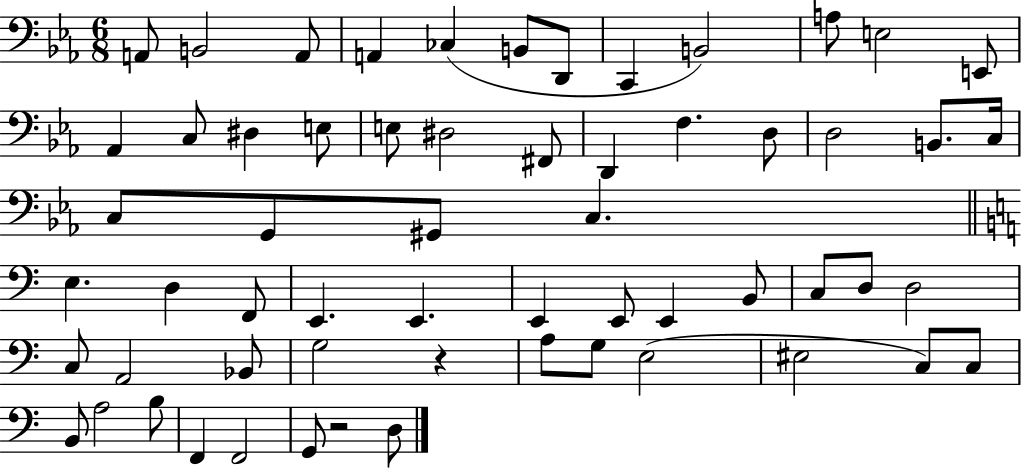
X:1
T:
M:6/8
L:1/8
K:Eb clef=bass
=A,, =B,,4 =A,, | =A,,2 (_C,2 =B,, D,, | C,,2 =B,,4) | =A, =E,4 =E,, |
A,,2 C, ^D,2 =E, | =E, ^D,4 ^F,, | D,,2 F,3 D, | D,4 =B,,3/2 C,/2 |
C, G,, ^G,, C,3 ||
K:C clef=bass
E,3 D,2 F,, | E,,3 E,,3 | E,,2 E,, E,,2 B,, | C, D, D,4 |
C, A,,4 _B,, | G,4 z2 | A, G, (E,4 | ^E,4 C,) C, |
B,, A,4 B, | F,,2 F,,4 | G,, z4 D, |]